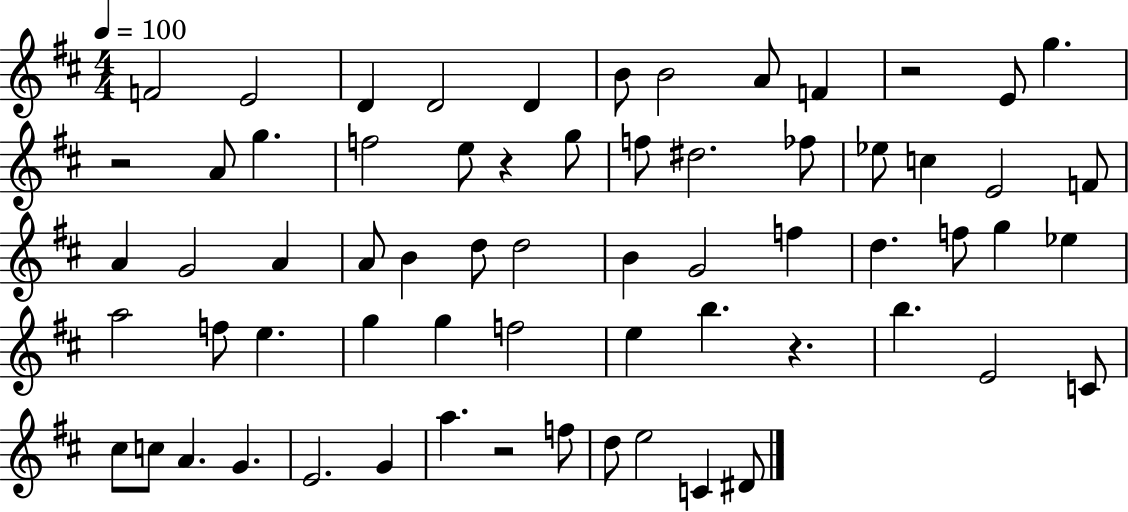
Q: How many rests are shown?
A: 5